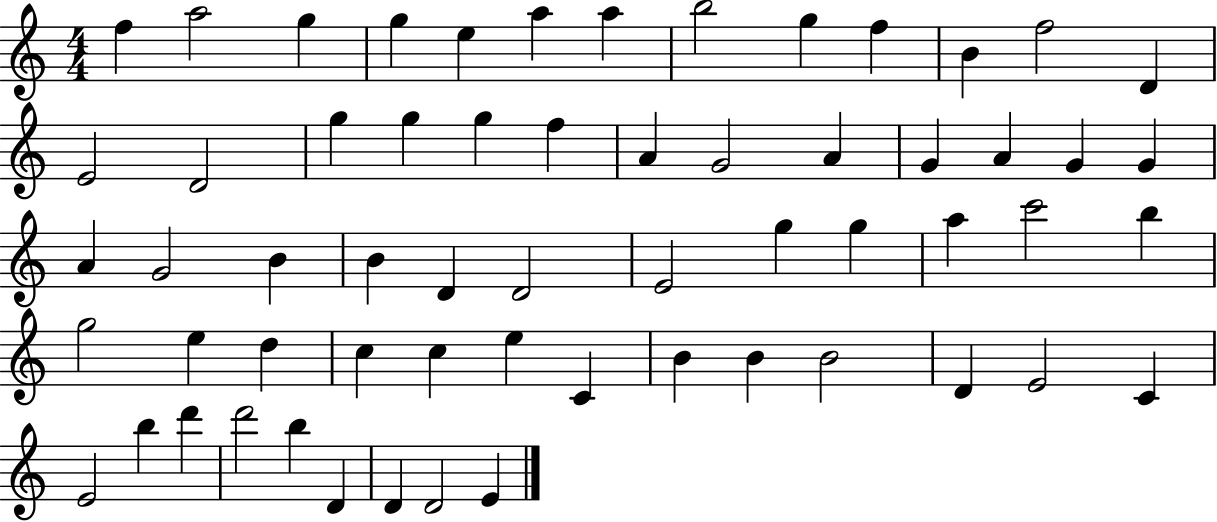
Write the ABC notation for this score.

X:1
T:
M:4/4
L:1/8
K:C
f2 a4 g2 | g2 e2 a2 a2 | b4 g2 f2 | B2 f4 D2 |
E4 D4 | g2 g2 g2 f2 | A2 G4 A2 | G2 A2 G2 G2 |
A2 G4 B2 | B2 D2 D4 | E4 g2 g2 | a2 c'4 b2 |
g4 e2 d2 | c2 c2 e2 C2 | B2 B2 B4 | D2 E4 C2 |
E4 b2 d'2 | d'4 b2 D2 | D2 D4 E2 |]